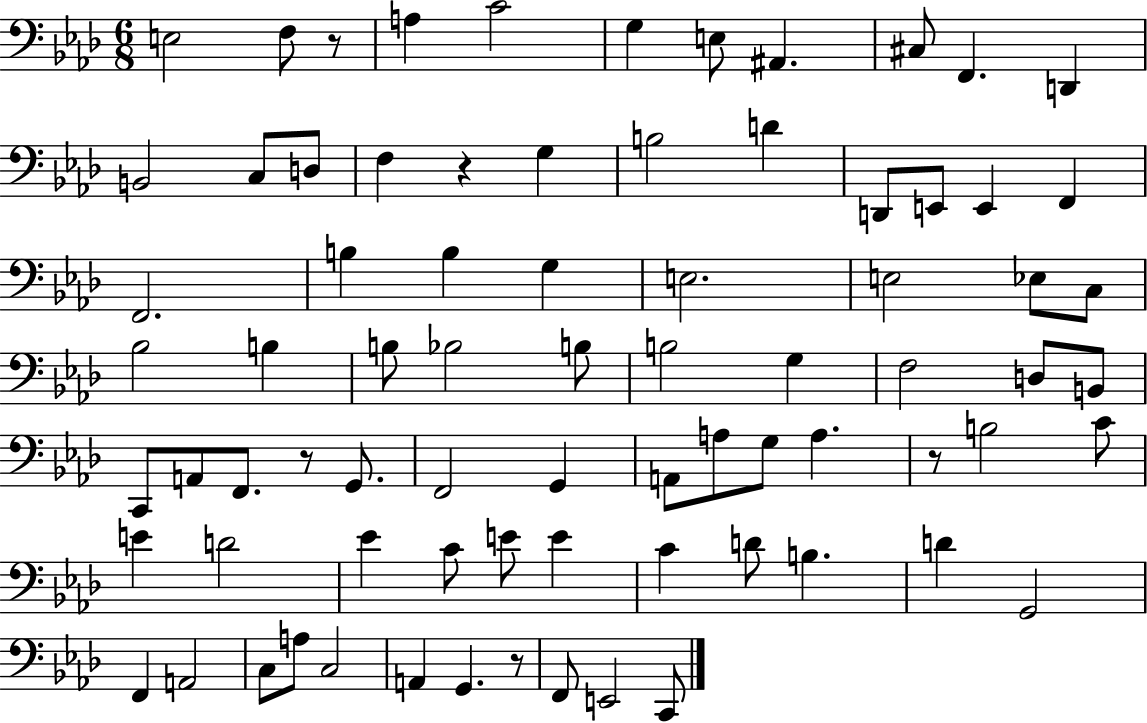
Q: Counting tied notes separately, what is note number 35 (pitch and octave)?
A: B3